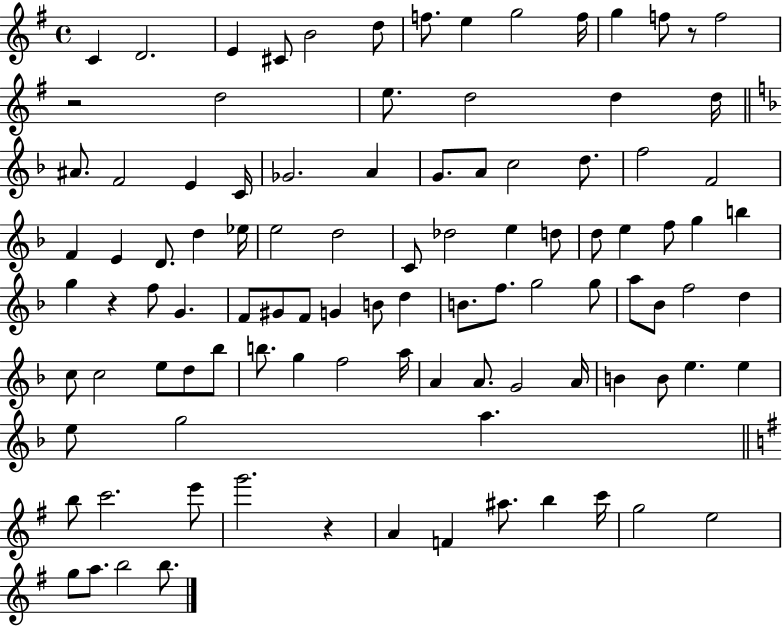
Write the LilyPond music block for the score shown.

{
  \clef treble
  \time 4/4
  \defaultTimeSignature
  \key g \major
  c'4 d'2. | e'4 cis'8 b'2 d''8 | f''8. e''4 g''2 f''16 | g''4 f''8 r8 f''2 | \break r2 d''2 | e''8. d''2 d''4 d''16 | \bar "||" \break \key d \minor ais'8. f'2 e'4 c'16 | ges'2. a'4 | g'8. a'8 c''2 d''8. | f''2 f'2 | \break f'4 e'4 d'8. d''4 ees''16 | e''2 d''2 | c'8 des''2 e''4 d''8 | d''8 e''4 f''8 g''4 b''4 | \break g''4 r4 f''8 g'4. | f'8 gis'8 f'8 g'4 b'8 d''4 | b'8. f''8. g''2 g''8 | a''8 bes'8 f''2 d''4 | \break c''8 c''2 e''8 d''8 bes''8 | b''8. g''4 f''2 a''16 | a'4 a'8. g'2 a'16 | b'4 b'8 e''4. e''4 | \break e''8 g''2 a''4. | \bar "||" \break \key g \major b''8 c'''2. e'''8 | g'''2. r4 | a'4 f'4 ais''8. b''4 c'''16 | g''2 e''2 | \break g''8 a''8. b''2 b''8. | \bar "|."
}